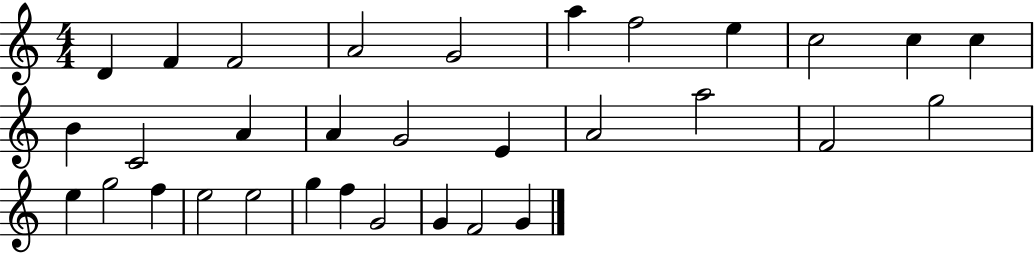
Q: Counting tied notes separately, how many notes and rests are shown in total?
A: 32